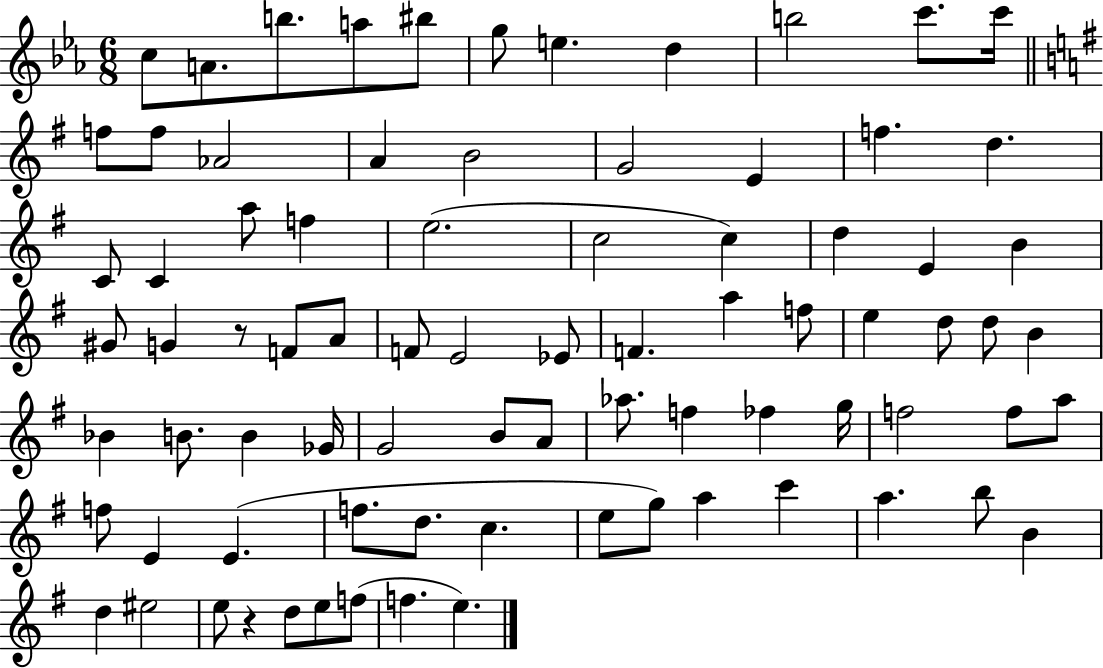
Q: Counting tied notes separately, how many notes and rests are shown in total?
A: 81